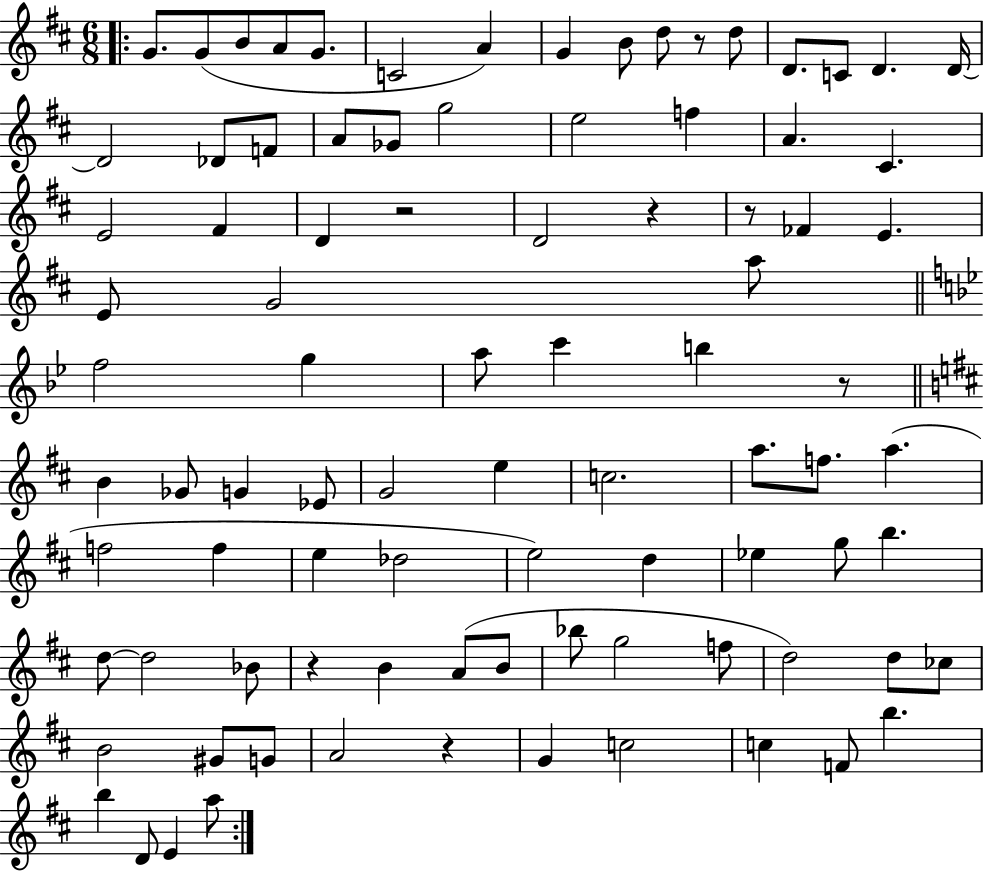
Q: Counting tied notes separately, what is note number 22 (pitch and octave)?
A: E5